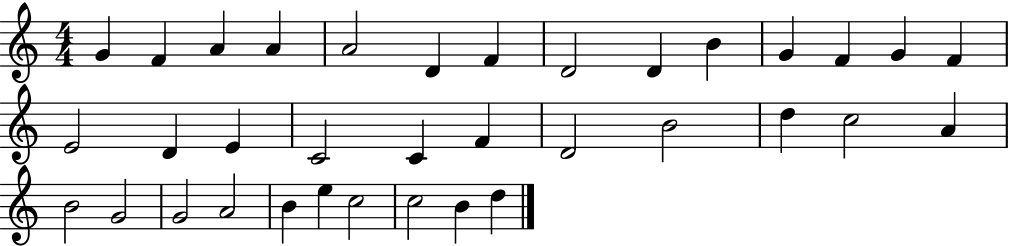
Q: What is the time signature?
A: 4/4